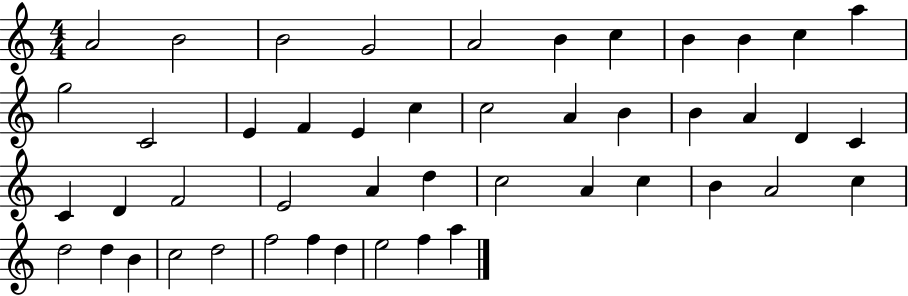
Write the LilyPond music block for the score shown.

{
  \clef treble
  \numericTimeSignature
  \time 4/4
  \key c \major
  a'2 b'2 | b'2 g'2 | a'2 b'4 c''4 | b'4 b'4 c''4 a''4 | \break g''2 c'2 | e'4 f'4 e'4 c''4 | c''2 a'4 b'4 | b'4 a'4 d'4 c'4 | \break c'4 d'4 f'2 | e'2 a'4 d''4 | c''2 a'4 c''4 | b'4 a'2 c''4 | \break d''2 d''4 b'4 | c''2 d''2 | f''2 f''4 d''4 | e''2 f''4 a''4 | \break \bar "|."
}